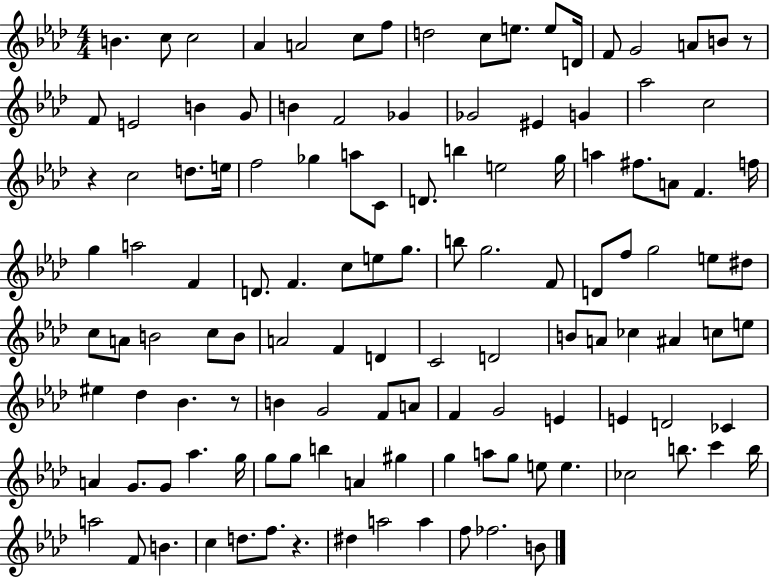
X:1
T:
M:4/4
L:1/8
K:Ab
=B3 c c4 | A2 =A4 c f | =d4 c =e3/2 =e =D/2 | F G4 =A =B z |
F =E4 =B2 G | =B2 F4 _G2 | _G4 ^E2 =G2 | a4 c4 |
z2 c4 =d3/2 =e/2 | f4 _g2 =a C | =D3/2 =b2 =e4 g/2 | =a2 ^f3/2 =A =F3 =f/2 |
g2 =a4 F2 | =D3/2 F3 c =e g3/2 | =b g6 F | =D f g4 =e ^d |
c =A =B4 c =B | =A4 F2 =D2 | C4 =D4 | =B =A _c2 ^A2 =c =e |
^e2 d2 B3 z | =B2 G4 F =A | F2 G4 =E2 | =E2 =D4 _C2 |
=A2 G3/2 G _a3 g/2 | g g =b2 =A2 ^g2 | g2 =a g =e =e3 | _c4 =b3/2 =c'2 =b/2 |
=a4 F =B3 | c2 =d3/2 f3/2 z3 | ^d2 =a4 =a2 | f _f6 =B |]